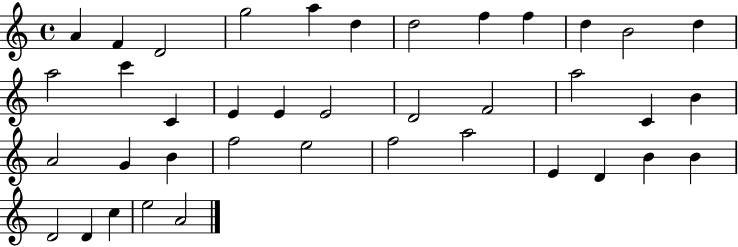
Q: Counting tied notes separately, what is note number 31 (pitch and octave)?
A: E4